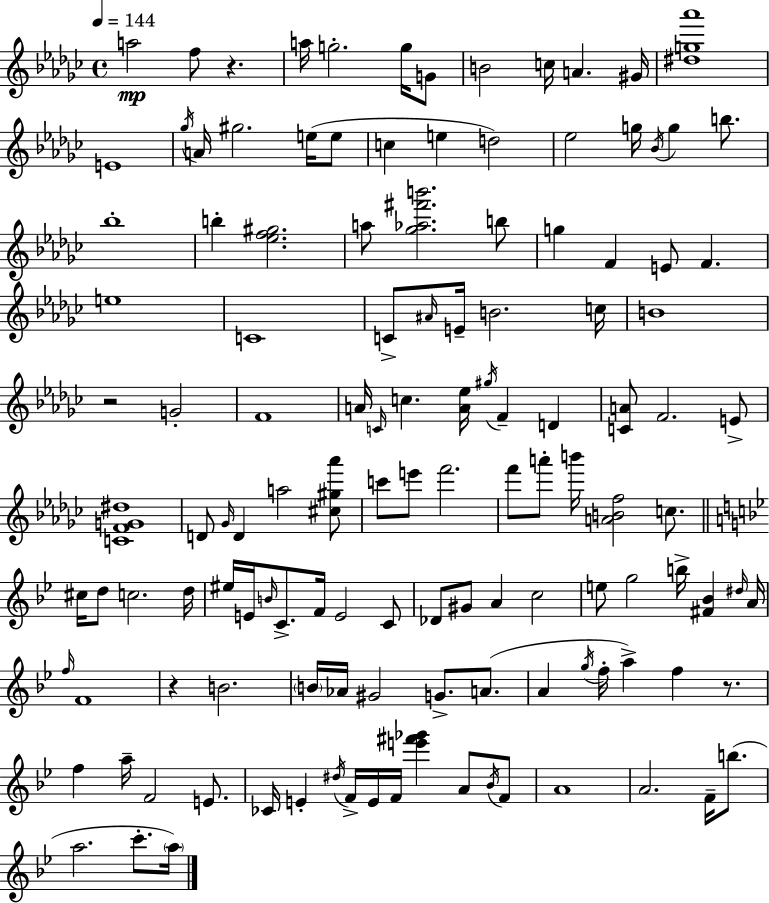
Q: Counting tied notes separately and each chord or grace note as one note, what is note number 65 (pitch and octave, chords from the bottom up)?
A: F6